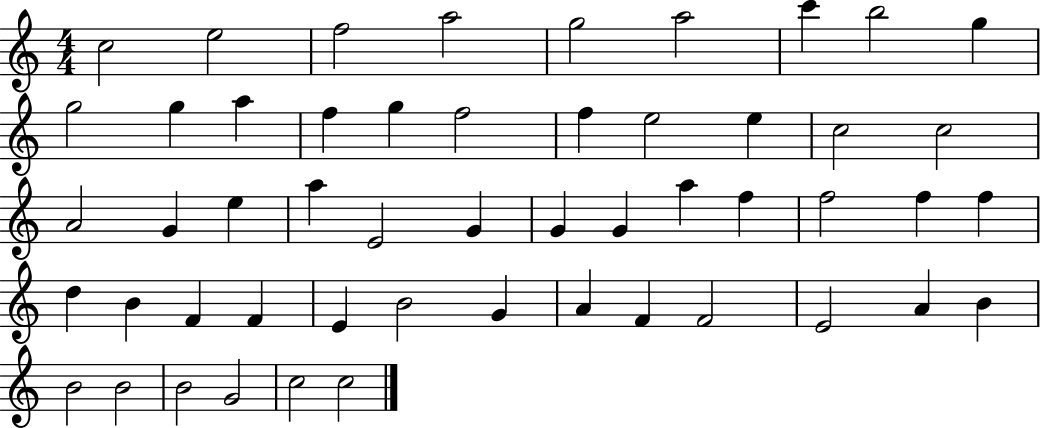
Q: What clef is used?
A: treble